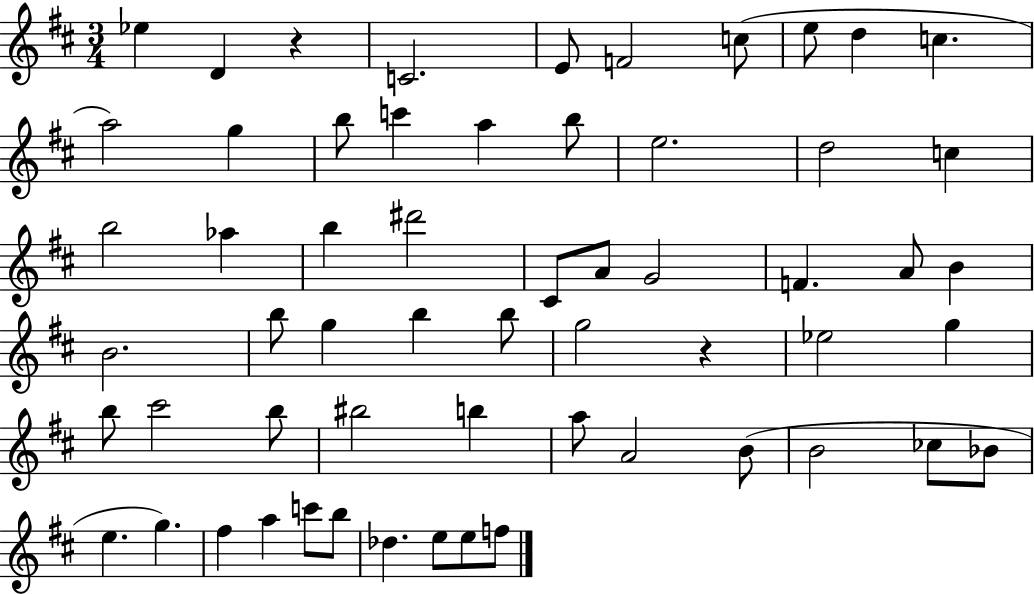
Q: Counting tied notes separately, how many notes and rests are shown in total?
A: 59